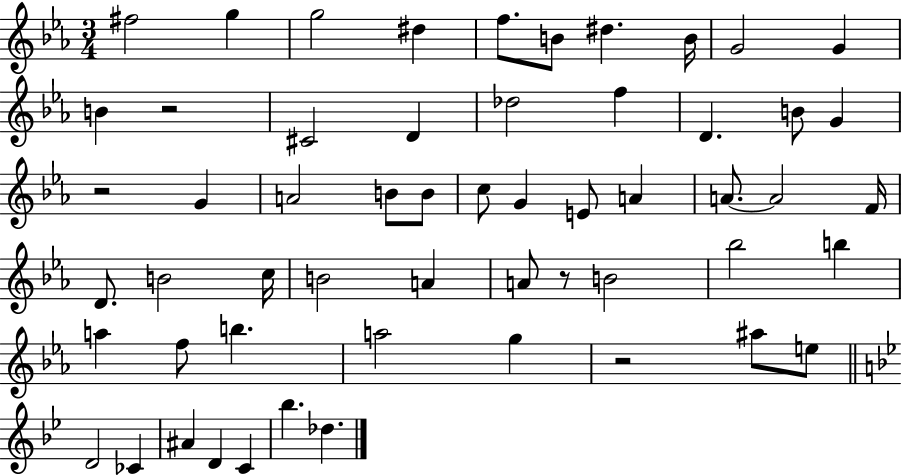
{
  \clef treble
  \numericTimeSignature
  \time 3/4
  \key ees \major
  fis''2 g''4 | g''2 dis''4 | f''8. b'8 dis''4. b'16 | g'2 g'4 | \break b'4 r2 | cis'2 d'4 | des''2 f''4 | d'4. b'8 g'4 | \break r2 g'4 | a'2 b'8 b'8 | c''8 g'4 e'8 a'4 | a'8.~ a'2 f'16 | \break d'8. b'2 c''16 | b'2 a'4 | a'8 r8 b'2 | bes''2 b''4 | \break a''4 f''8 b''4. | a''2 g''4 | r2 ais''8 e''8 | \bar "||" \break \key bes \major d'2 ces'4 | ais'4 d'4 c'4 | bes''4. des''4. | \bar "|."
}